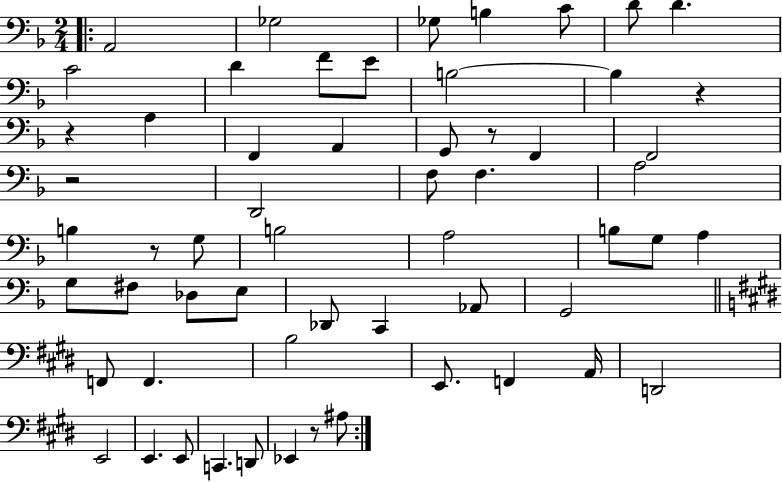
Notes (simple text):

A2/h Gb3/h Gb3/e B3/q C4/e D4/e D4/q. C4/h D4/q F4/e E4/e B3/h B3/q R/q R/q A3/q F2/q A2/q G2/e R/e F2/q F2/h R/h D2/h F3/e F3/q. A3/h B3/q R/e G3/e B3/h A3/h B3/e G3/e A3/q G3/e F#3/e Db3/e E3/e Db2/e C2/q Ab2/e G2/h F2/e F2/q. B3/h E2/e. F2/q A2/s D2/h E2/h E2/q. E2/e C2/q. D2/e Eb2/q R/e A#3/e